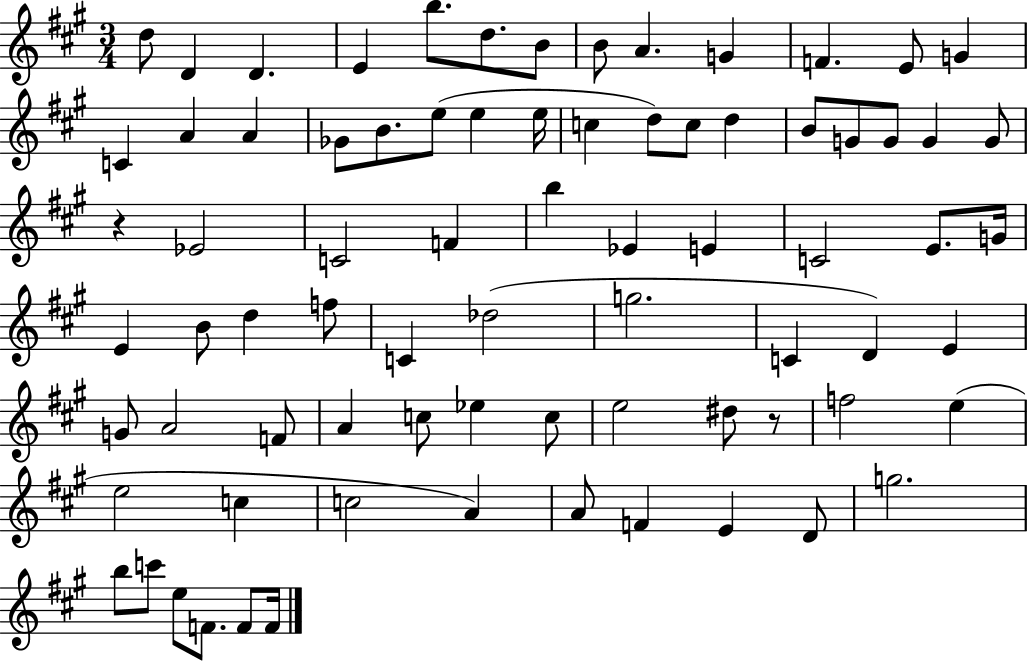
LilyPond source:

{
  \clef treble
  \numericTimeSignature
  \time 3/4
  \key a \major
  d''8 d'4 d'4. | e'4 b''8. d''8. b'8 | b'8 a'4. g'4 | f'4. e'8 g'4 | \break c'4 a'4 a'4 | ges'8 b'8. e''8( e''4 e''16 | c''4 d''8) c''8 d''4 | b'8 g'8 g'8 g'4 g'8 | \break r4 ees'2 | c'2 f'4 | b''4 ees'4 e'4 | c'2 e'8. g'16 | \break e'4 b'8 d''4 f''8 | c'4 des''2( | g''2. | c'4 d'4) e'4 | \break g'8 a'2 f'8 | a'4 c''8 ees''4 c''8 | e''2 dis''8 r8 | f''2 e''4( | \break e''2 c''4 | c''2 a'4) | a'8 f'4 e'4 d'8 | g''2. | \break b''8 c'''8 e''8 f'8. f'8 f'16 | \bar "|."
}